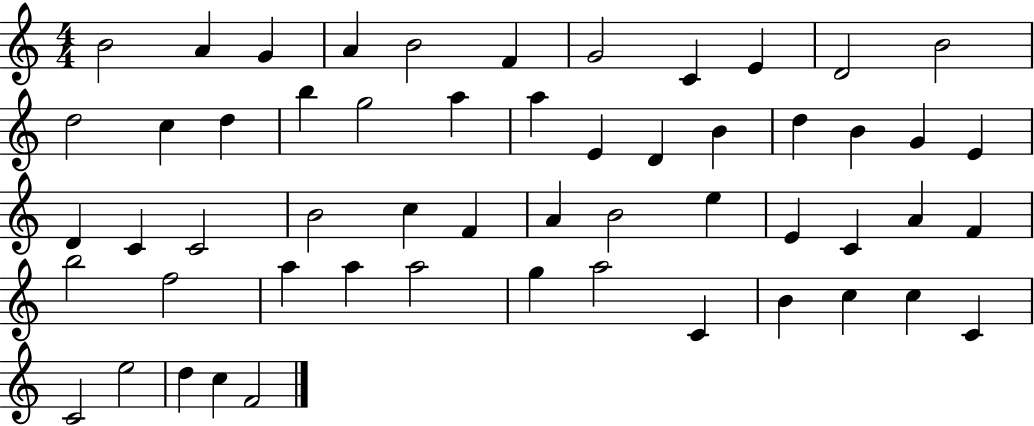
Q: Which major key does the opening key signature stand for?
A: C major